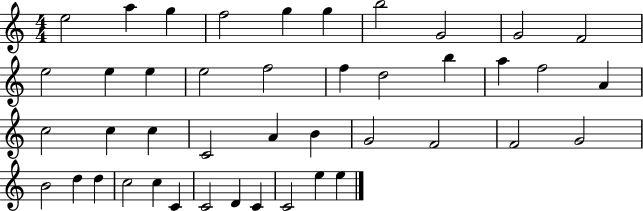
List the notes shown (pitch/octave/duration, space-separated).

E5/h A5/q G5/q F5/h G5/q G5/q B5/h G4/h G4/h F4/h E5/h E5/q E5/q E5/h F5/h F5/q D5/h B5/q A5/q F5/h A4/q C5/h C5/q C5/q C4/h A4/q B4/q G4/h F4/h F4/h G4/h B4/h D5/q D5/q C5/h C5/q C4/q C4/h D4/q C4/q C4/h E5/q E5/q